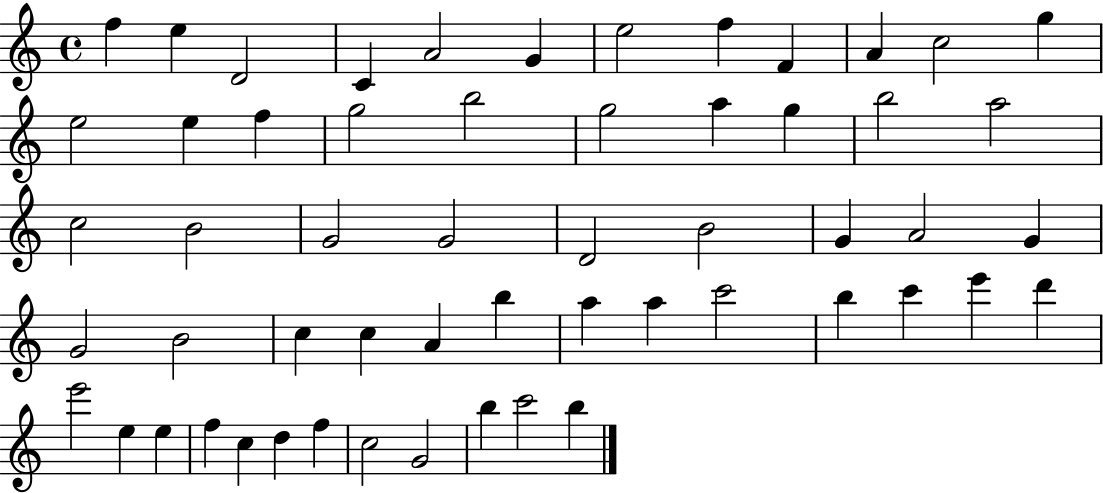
F5/q E5/q D4/h C4/q A4/h G4/q E5/h F5/q F4/q A4/q C5/h G5/q E5/h E5/q F5/q G5/h B5/h G5/h A5/q G5/q B5/h A5/h C5/h B4/h G4/h G4/h D4/h B4/h G4/q A4/h G4/q G4/h B4/h C5/q C5/q A4/q B5/q A5/q A5/q C6/h B5/q C6/q E6/q D6/q E6/h E5/q E5/q F5/q C5/q D5/q F5/q C5/h G4/h B5/q C6/h B5/q